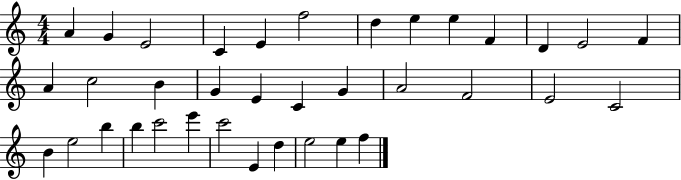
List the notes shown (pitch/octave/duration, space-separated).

A4/q G4/q E4/h C4/q E4/q F5/h D5/q E5/q E5/q F4/q D4/q E4/h F4/q A4/q C5/h B4/q G4/q E4/q C4/q G4/q A4/h F4/h E4/h C4/h B4/q E5/h B5/q B5/q C6/h E6/q C6/h E4/q D5/q E5/h E5/q F5/q